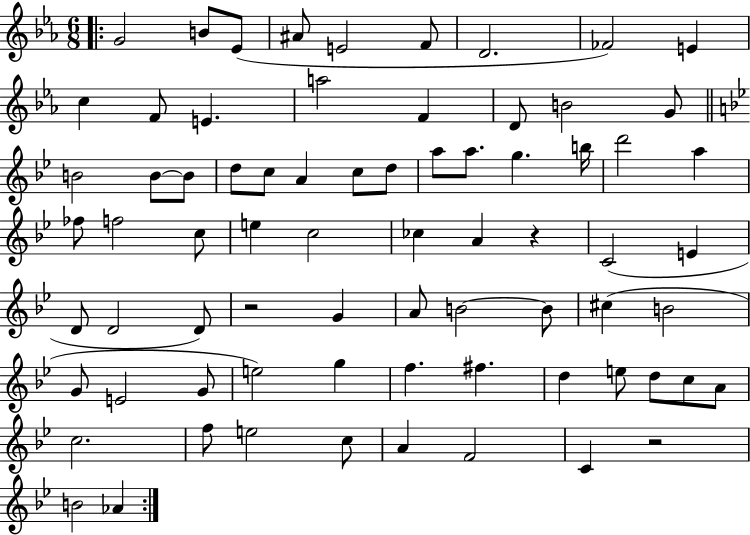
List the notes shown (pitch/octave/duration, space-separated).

G4/h B4/e Eb4/e A#4/e E4/h F4/e D4/h. Fb4/h E4/q C5/q F4/e E4/q. A5/h F4/q D4/e B4/h G4/e B4/h B4/e B4/e D5/e C5/e A4/q C5/e D5/e A5/e A5/e. G5/q. B5/s D6/h A5/q Fb5/e F5/h C5/e E5/q C5/h Cb5/q A4/q R/q C4/h E4/q D4/e D4/h D4/e R/h G4/q A4/e B4/h B4/e C#5/q B4/h G4/e E4/h G4/e E5/h G5/q F5/q. F#5/q. D5/q E5/e D5/e C5/e A4/e C5/h. F5/e E5/h C5/e A4/q F4/h C4/q R/h B4/h Ab4/q